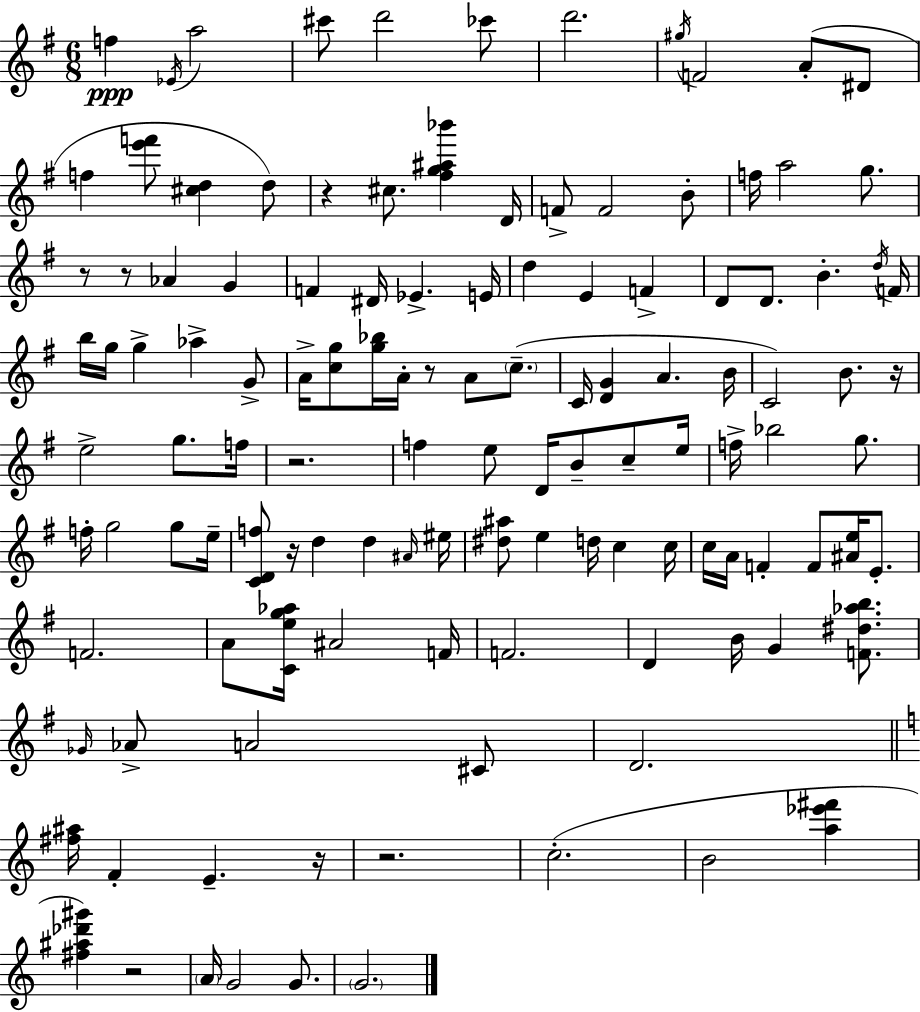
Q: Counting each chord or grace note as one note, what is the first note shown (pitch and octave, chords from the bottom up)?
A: F5